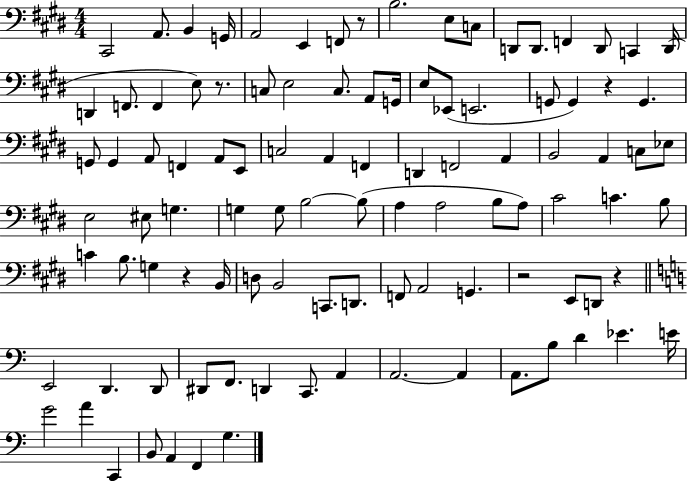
{
  \clef bass
  \numericTimeSignature
  \time 4/4
  \key e \major
  cis,2 a,8. b,4 g,16 | a,2 e,4 f,8 r8 | b2. e8 c8 | d,8 d,8. f,4 d,8 c,4 d,16( | \break d,4 f,8. f,4 e8) r8. | c8 e2 c8. a,8 g,16 | e8 ees,8( e,2. | g,8 g,4) r4 g,4. | \break g,8 g,4 a,8 f,4 a,8 e,8 | c2 a,4 f,4 | d,4 f,2 a,4 | b,2 a,4 c8 ees8 | \break e2 eis8 g4. | g4 g8 b2~ b8( | a4 a2 b8 a8) | cis'2 c'4. b8 | \break c'4 b8. g4 r4 b,16 | d8 b,2 c,8. d,8. | f,8 a,2 g,4. | r2 e,8 d,8 r4 | \break \bar "||" \break \key c \major e,2 d,4. d,8 | dis,8 f,8. d,4 c,8. a,4 | a,2.~ a,4 | a,8. b8 d'4 ees'4. e'16 | \break g'2 a'4 c,4 | b,8 a,4 f,4 g4. | \bar "|."
}